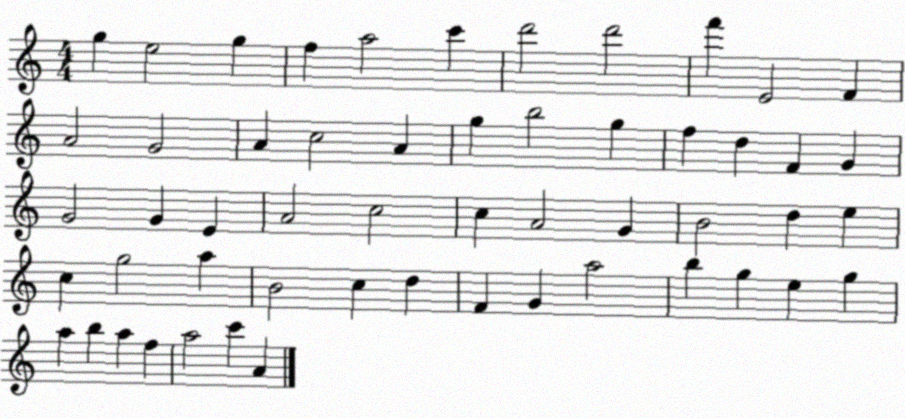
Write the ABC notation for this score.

X:1
T:
M:4/4
L:1/8
K:C
g2 e4 g2 | f2 a4 c'2 | d'4 d'4 | f'2 E4 F2 |
A4 G4 | A2 c4 A2 | g2 b4 g2 | f2 d2 F2 G2 |
G4 G2 E2 | A4 c4 | c2 A4 G2 | B4 d2 e2 |
c2 g4 a2 | B4 c2 d2 | F2 G2 a4 | b2 g2 e2 g2 |
a2 b2 a2 f2 | a4 c'2 A2 |]